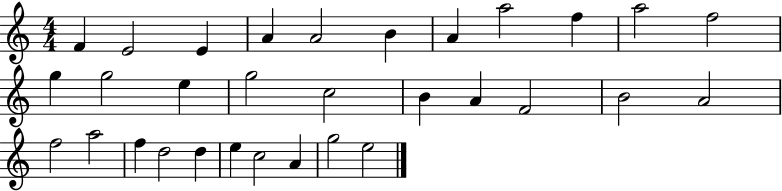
X:1
T:
M:4/4
L:1/8
K:C
F2 E4 E2 | A2 A4 B2 | A2 a4 f2 | a4 f4 |
g2 g4 e2 | g4 c4 | B2 A2 F4 | B4 A4 |
f4 a4 | f2 d4 d2 | e2 c4 A2 | g4 e4 |]